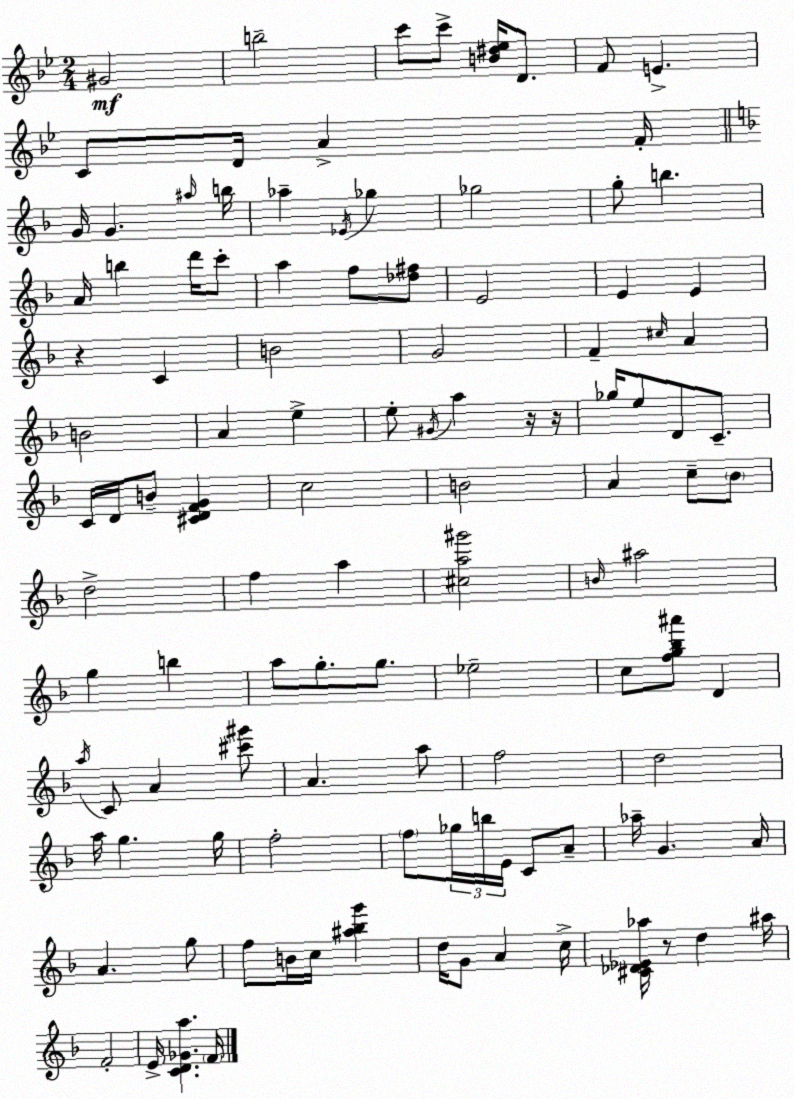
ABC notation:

X:1
T:
M:2/4
L:1/8
K:Gm
!mf!^G4 | !tenuto!=b4 | c' !accent!c' [=B^de]/2 =D3/2 | F !accent!=E3 |
C D/2 !accent!A2 .F/2 ||
K:F
G/2 G3 {^a/2} =b/2 | !tenuto!_a2 {/_E/2} _g2 | _g4 | .g =b3 |
A/2 =b2 d'/2 .c' | a2 f [_d^f] | E4 | E2 E2 |
z2 C2 | =B4 | G4 | !tenuto!F2 {^c/2} A2 |
=B4 | A2 !accent!e2 | .e {/^G/2} a2 z/2 z/2 | _g/2 e D !tenuto!C3/2 |
C/2 D/2 !tenuto!=B [^CDFG]2 | c4 | =B4 | A2 !tenuto!c B |
!accent!d4 | f2 a2 | [^ca^g']4 | {=B/2} ^a4 |
g2 =b2 | a .g3/2 g3/2 | !tenuto!_e4 | c [fgb^a'] D2 |
{/a/2} C A2 [^c'^g'] | A3 a | f4 | d4 |
a/2 g3 g/2 | .f4 | f (3_g/2 =b/2 E/2 C !tenuto!A | !tenuto!_a/2 G3 =A/2 |
A3 g | f =B/2 c/2 [^a_bg']2 | d/2 G A2 !accent!c/2 | [^C_D_E_a]/2 z =d2 ^a/2 |
.F4 | !accent!E/2 [CD_Ga]3 F/2 |]